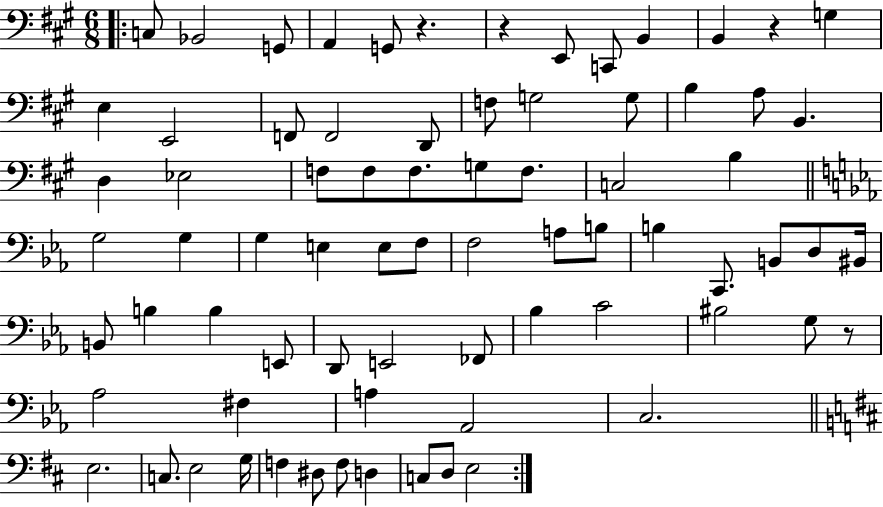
X:1
T:
M:6/8
L:1/8
K:A clef=bass
|: =C, _B,,4 =G,, | A,,2 =G,, z3 | z2 E,, =C,, B,,2 | B,,2 z2 =G,2 |
E,2 E,,4 | =F,, =F,,4 D,, | =F, =G,4 =G, | B,2 A, B,,3 |
D,2 _E,4 | =F, =F, =F,3/2 =G, =F,3/2 | =C,4 B,2 ||
K:Eb clef=bass
G,4 G,2 | G,2 =E,2 =E, F, | F,4 =A, =B, | =B,2 C,,3/2 =B,, D, ^B,,/2 |
=B,, =B,2 =B,2 =E,, | D,, =E,,4 _F,, | B,2 C4 | ^B,4 G, z |
A,4 ^F,2 | =A,2 _A,,4 | C,6 ||
K:Bm clef=bass
E,6 | =C,3/2 E,4 G,/2 | =F,2 ^D, =F, =D,2 | =C, D, E,4 :|